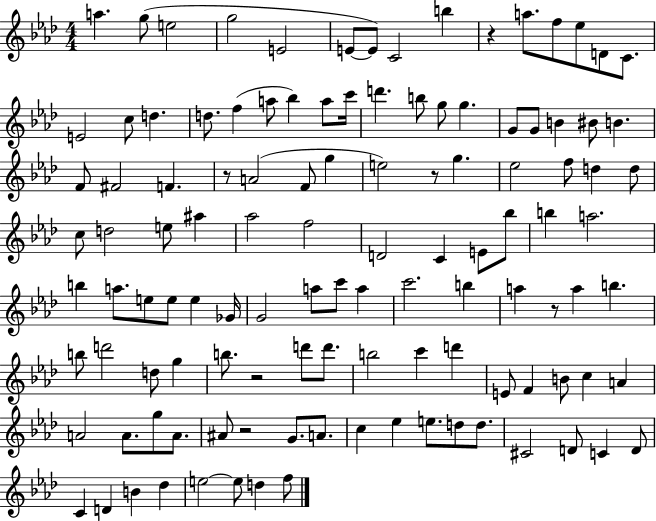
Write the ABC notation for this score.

X:1
T:
M:4/4
L:1/8
K:Ab
=a3 (g =e4 | g4 =E4 | =E- =E) C4 =b2 | z2 =a3/2 f e =D C3/2 |
=E4 c =d3 | =d3/2 (f2 =a b2) =a c'/2 | =d'3 =b g g3 | G G =B2 ^B =B3 |
F ^F4 =F3 | z (=A4 F g2 | =e4) z g3 | e4 f =d2 =d |
c =d4 =e ^a2 | a4 f4 | =D4 C2 =E b | =b2 =a6 |
=b2 =a3/2 =e =e =e2 _G/2 | G4 =a c' =a2 | c'6 =b2 | =a2 z =a2 =b3 |
=b =d'4 =d g2 | =b3/2 z4 =d' =d'3/2 | =b4 c'2 =d'2 | =E F2 =B c2 =A2 |
=A4 =A3/2 g =A3/2 | ^A z4 G3/2 =A3/2 | c2 e2 =e3/2 =d =d3/2 | ^C4 =D =C2 =D |
C2 =D2 =B2 _d2 | =e4- =e =d2 f |]